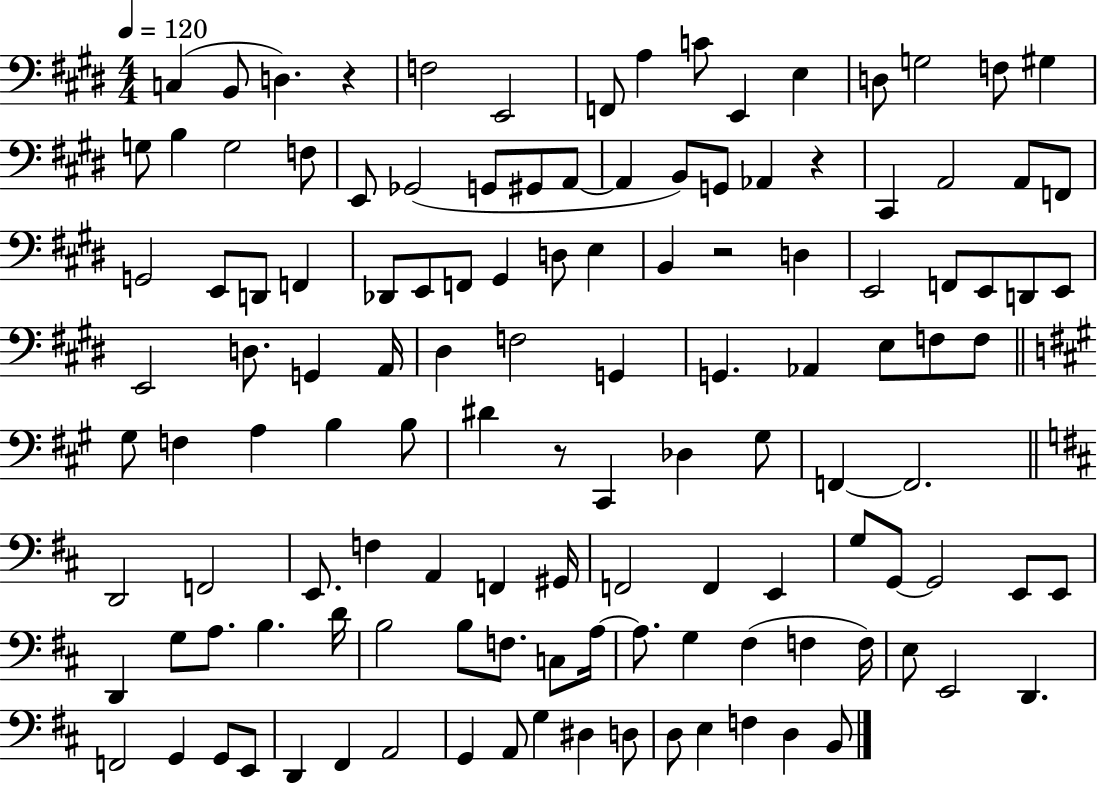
X:1
T:
M:4/4
L:1/8
Q:1/4=120
K:E clef=bass
(=C,2 B,, =D,3) z2 | =F,4 E,,4 | =F,, A,2 =C E,,2 E,2 | =D, =G,4 =F, ^G,2 |
=G, B,2 =G,4 =F, | E,, (_G,,4 =G,, ^G,, A,,- | A,,2 B,,) =G,, _A,,2 z2 | C,,2 A,,4 A,, =F,, |
=G,,4 E,, =D,, =F,,2 | _D,, E,, =F,, G,,2 =D, E,2 | B,,2 z4 =D,2 | E,,4 =F,, E,, =D,, E,, |
E,,4 =D,3/2 =G,,2 A,,/2 | D,2 =F,4 =G,,2 | =G,,3 _A,,2 E, =F, =F, ||
K:A clef=bass
G, =F,2 A,2 B,2 B, | ^D2 z C,,2 _D,2 G, | =F,,2- =F,,6 ||
K:D clef=bass
D,,4 =F,,4 | E,,3/2 =F,2 A,,2 =F,,2 ^G,,/2 | =F,,4 =F,,2 E,,2 | G, G,,- G,,4 E,, E,, |
D,,2 G, A,3/2 B,3 D/2 | B,4 B, =F,3/2 =C, A,/2- | A,3/2 G,2 (F,2 =F,2 =F,/2) | E, E,,4 D,,3 |
=F,,4 G,,2 G,, E,, | D,,2 F,,2 A,,4 | G,,2 A,, G,2 ^D,2 =D, | D, E,2 =F,2 D,2 B,, |]